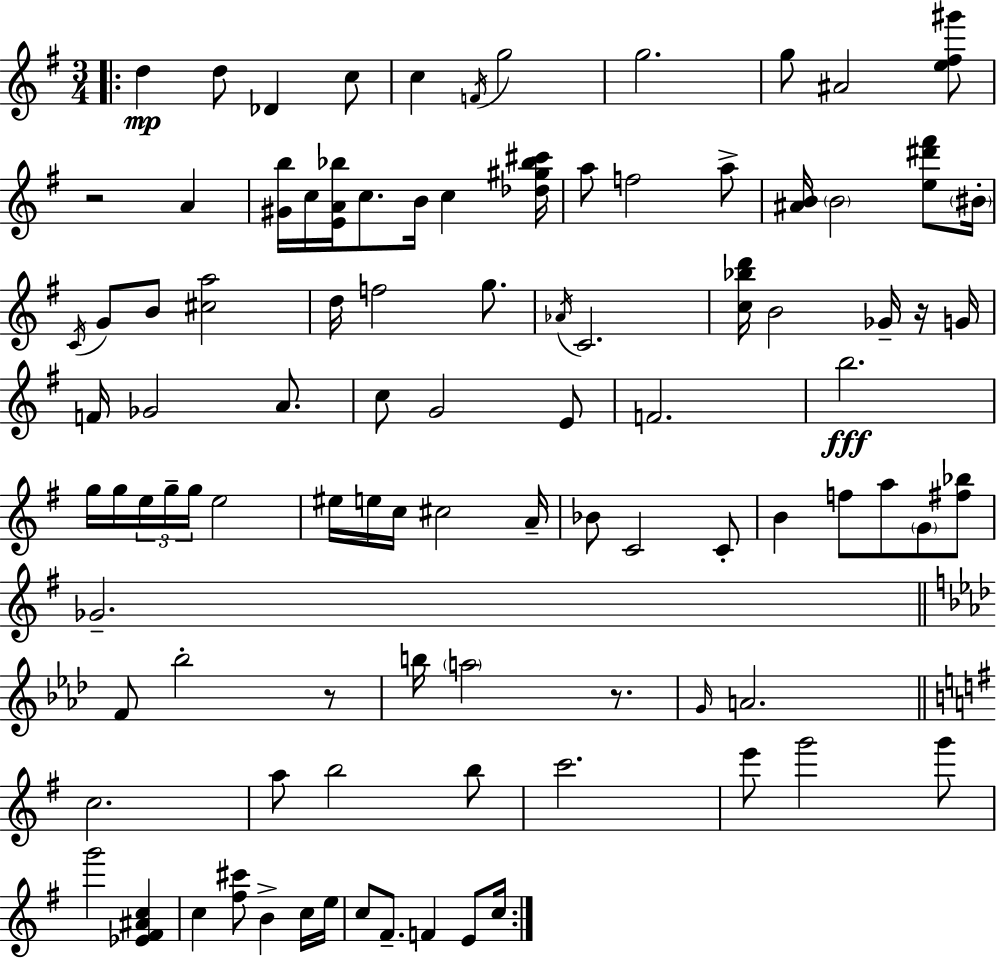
{
  \clef treble
  \numericTimeSignature
  \time 3/4
  \key e \minor
  \repeat volta 2 { \bar ".|:" d''4\mp d''8 des'4 c''8 | c''4 \acciaccatura { f'16 } g''2 | g''2. | g''8 ais'2 <e'' fis'' gis'''>8 | \break r2 a'4 | <gis' b''>16 c''16 <e' a' bes''>16 c''8. b'16 c''4 <des'' gis'' bes'' cis'''>16 | a''8 f''2 a''8-> | <ais' b'>16 \parenthesize b'2 <e'' dis''' fis'''>8 \parenthesize bis'16-. | \break \acciaccatura { c'16 } g'8 b'8 <cis'' a''>2 | d''16 f''2 g''8. | \acciaccatura { aes'16 } c'2. | <c'' bes'' d'''>16 b'2 ges'16-- r16 g'16 | \break f'16 ges'2 a'8. | c''8 g'2 e'8 | f'2. | b''2.\fff | \break g''16 g''16 \tuplet 3/2 { e''16 g''16-- g''16 } e''2 | eis''16 e''16 c''16 cis''2 a'16-- | bes'8 c'2 c'8-. | b'4 f''8 a''8 \parenthesize g'8 <fis'' bes''>8 | \break ges'2.-- | \bar "||" \break \key aes \major f'8 bes''2-. r8 | b''16 \parenthesize a''2 r8. | \grace { g'16 } a'2. | \bar "||" \break \key e \minor c''2. | a''8 b''2 b''8 | c'''2. | e'''8 g'''2 g'''8 | \break g'''2 <ees' fis' ais' c''>4 | c''4 <fis'' cis'''>8 b'4-> c''16 e''16 | c''8 fis'8.-- f'4 e'8 c''16 | }
}